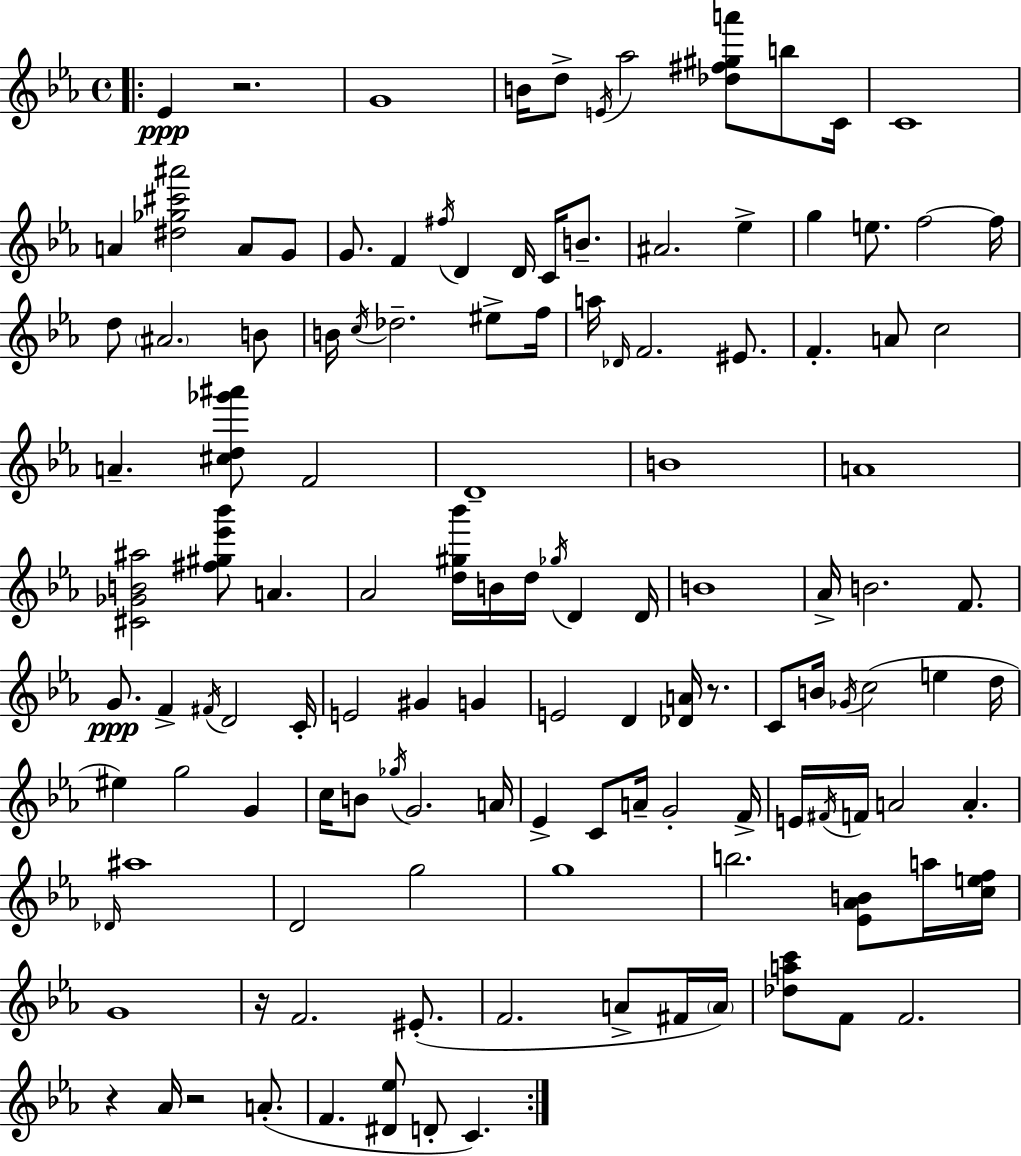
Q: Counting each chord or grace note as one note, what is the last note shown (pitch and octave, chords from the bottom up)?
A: C4